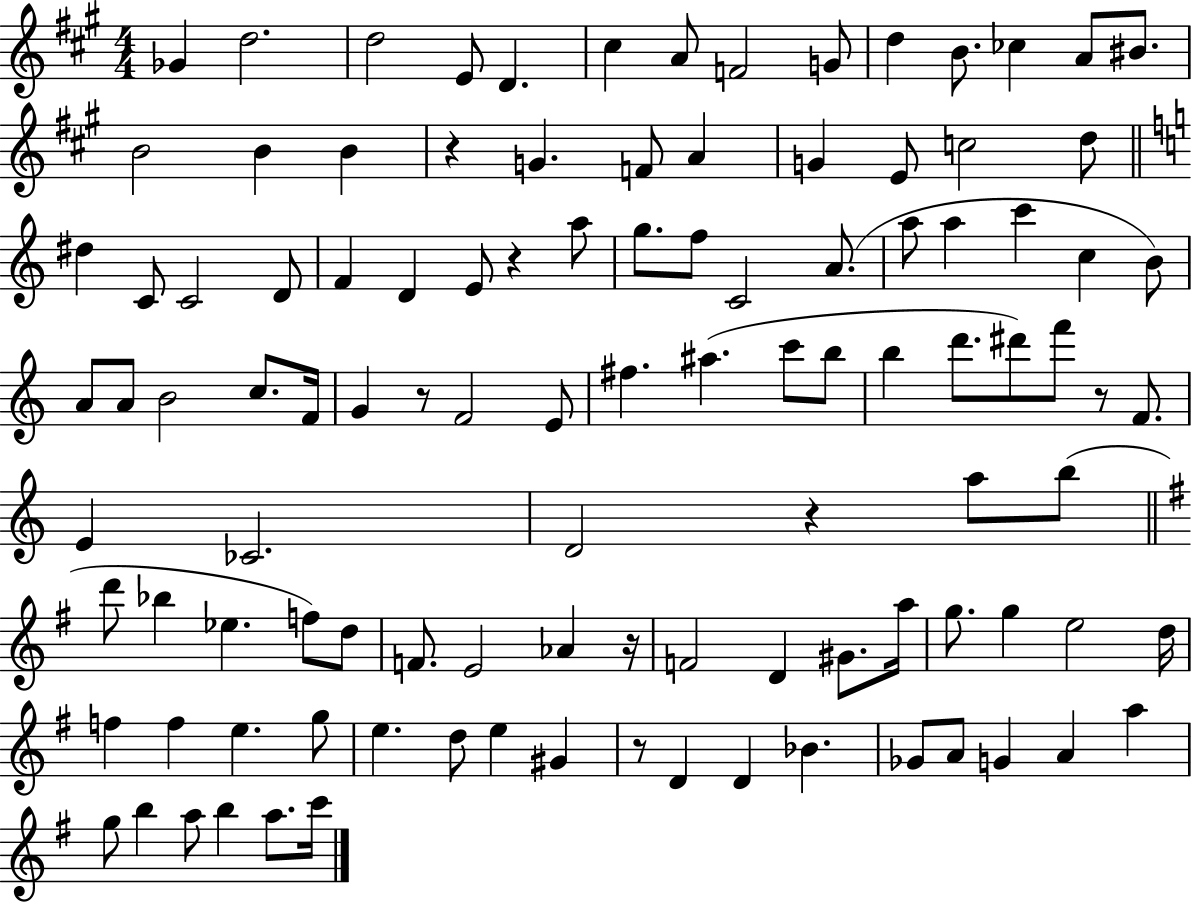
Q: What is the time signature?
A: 4/4